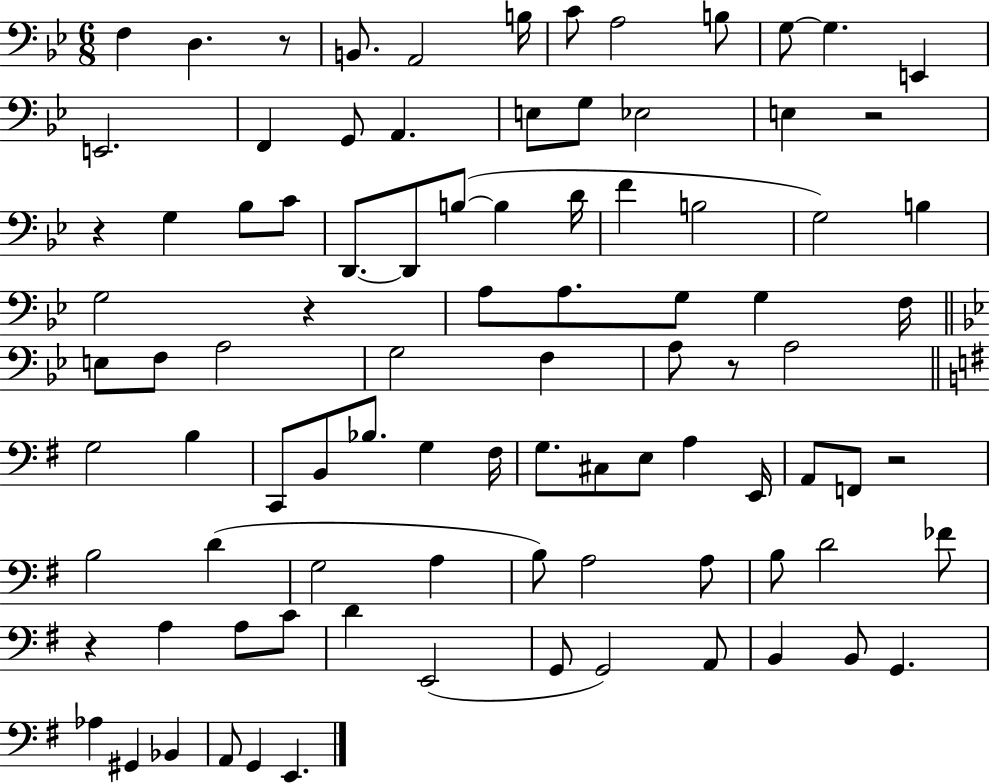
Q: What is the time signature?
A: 6/8